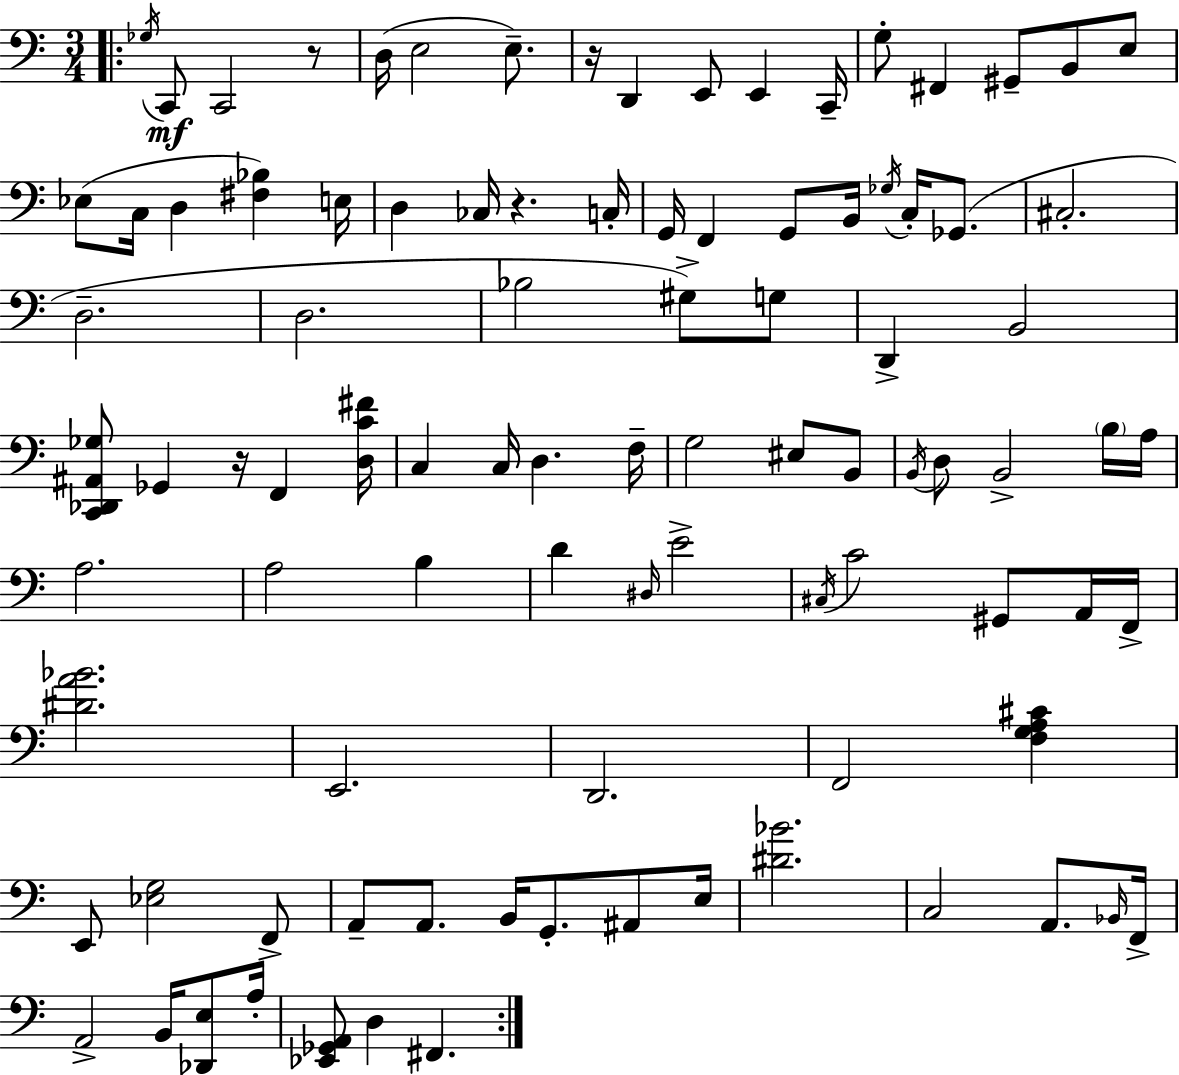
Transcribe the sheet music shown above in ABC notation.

X:1
T:
M:3/4
L:1/8
K:C clef=bass
|: {/_G,/2} !mf!C,, C,,4 z | (D,/2 E,4 !tenuto!E,3/2) | z/2 D,,2 E,, E,,2 !tenuto!C,,/2 | .G, ^F,,2 !tenuto!^G,, B,, E, |
(_E, C,/2 D,2 [^F,_B,]2) =E,/2 | D,2 _C,/2 z3 .=C,/2 | G,,/2 F,,2 G,, B,,/2 {/_G,/2} .C,/2 (_G,,3/2 | .^C,6 |
!tenuto!D,6 | D,6 | _B,4 !accent!^G,) =G, | !accent!D,,2 B,,4 |
[C,,_D,,^A,,_G,] _G,,2 z/2 F,,2 [=D,C^F]/2 | C,2 C,/2 D,3 !tenuto!F,/2 | G,4 ^E, B,, | {/B,,/2} D, !accent!B,,4 B,/2 A,/2 |
A,6 | A,4 B,2 | D2 {^D,/2} !accent!E4 | {/^C,/2} =C4 ^G,, A,,/2 !accent!F,,/2 |
[^DA_B]6 | E,,6 | D,,6 | F,,4 [F,G,A,^C]2 |
E,, [_E,G,]4 !accent!F,, | !tenuto!A,, A,,3/2 B,,/2 .G,,3/2 ^A,, E,/2 | [^D_B]6 | C,4 A,,3/2 {_B,,/2} !accent!F,,/2 |
!accent!A,,4 B,,/2 [_D,,E,] .A,/2 | [_E,,_G,,A,,] D,2 ^F,,3 :|